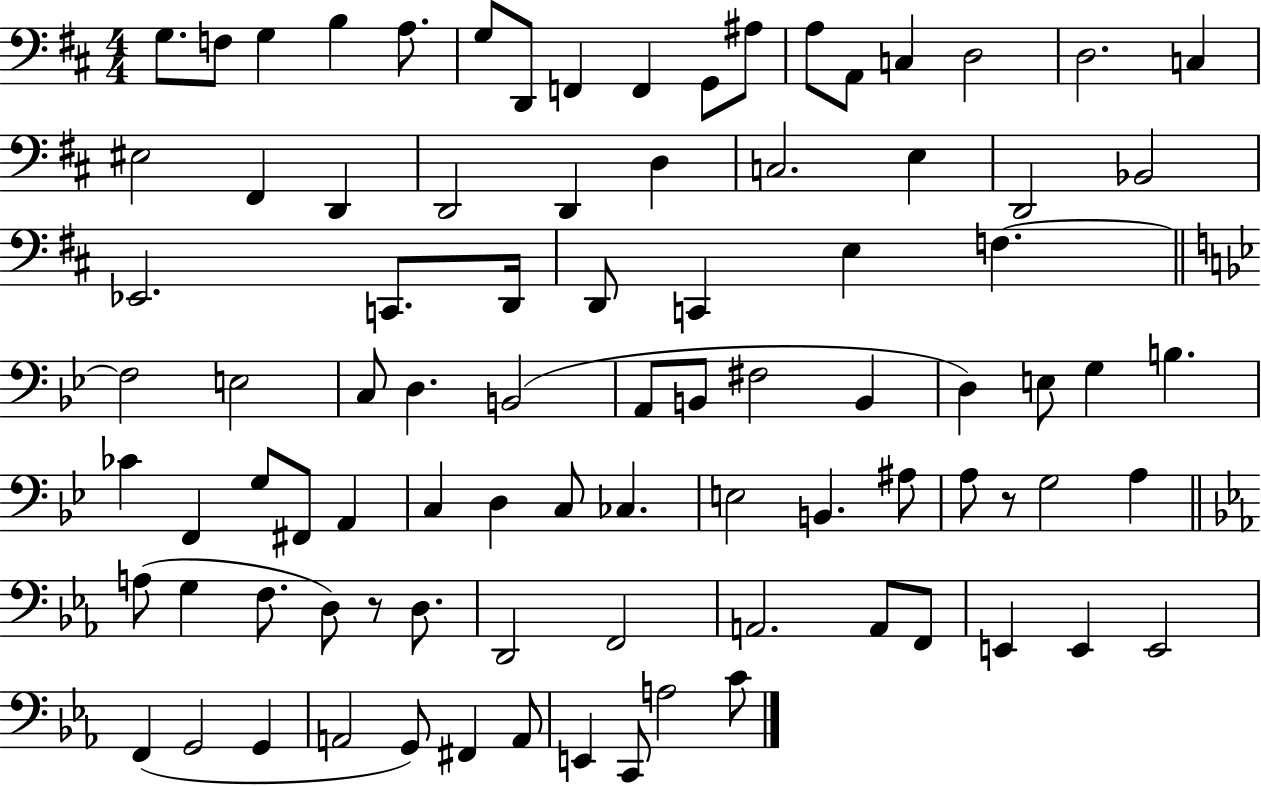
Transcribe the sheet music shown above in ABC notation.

X:1
T:
M:4/4
L:1/8
K:D clef=bass
G,3/2 =F, G,2 B,2 A,3/2 | G, D,, =F,,2 =F,,2 G,, ^A, | A, A,, =C,2 D,4 | D,6 =C,2 |
^E,4 F,,2 D,,2 | D,,4 D,,2 D,2 | =C,6 E,2 | D,,4 _B,,4 |
_E,,6 =C,,3/2 D,,/2 | D,, =C,,2 E,2 =F,3- ||
K:Bb clef=bass
F,4 =E,4 | C, D,3 (=B,,4 | A,, =B,, ^F,4 =B,,2 | D,2) =E, G,2 =B,3 |
_C2 F,,2 G, ^F,, A,,2 | C,2 D,2 C, _C,3 | =E,4 =B,,3 ^A, | A, z G,4 A,2 ||
K:Cm clef=bass
(=A, G,2 F,3/2 D,) z D,3/2 | D,,4 F,,4 | =A,,6 =A,, F,, | =E,,2 =E,,2 =E,,4 |
(F,,2 G,,4 G,,2 | =A,,4 G,,) ^F,,2 =A,, | =E,,2 C,, =A,4 C |]